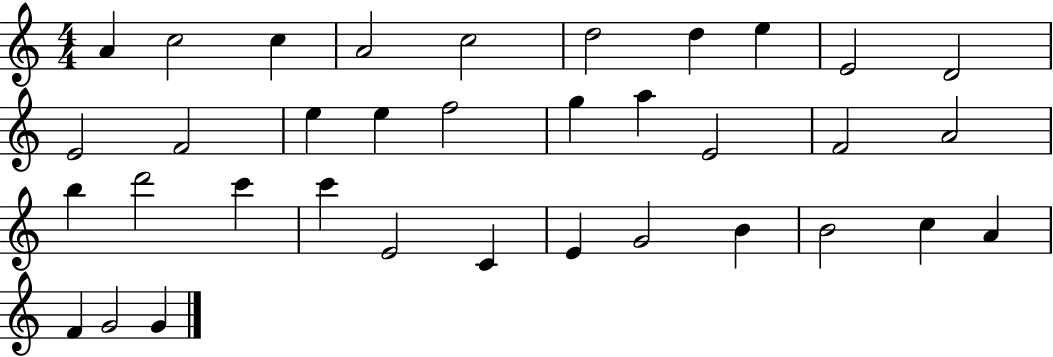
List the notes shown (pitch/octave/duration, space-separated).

A4/q C5/h C5/q A4/h C5/h D5/h D5/q E5/q E4/h D4/h E4/h F4/h E5/q E5/q F5/h G5/q A5/q E4/h F4/h A4/h B5/q D6/h C6/q C6/q E4/h C4/q E4/q G4/h B4/q B4/h C5/q A4/q F4/q G4/h G4/q